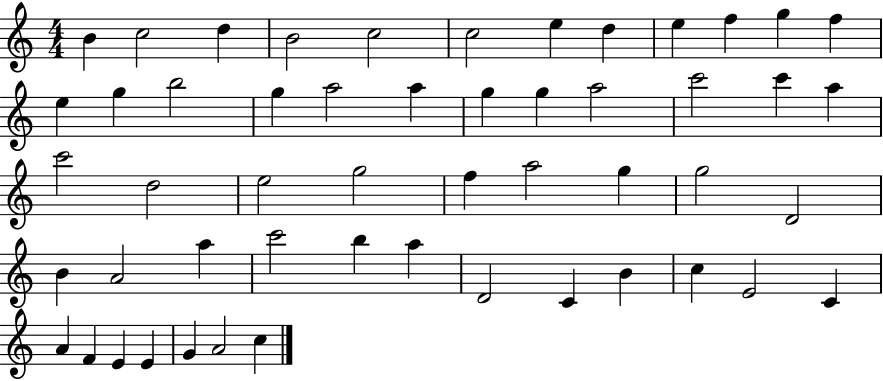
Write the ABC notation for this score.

X:1
T:
M:4/4
L:1/8
K:C
B2 c4 d2 | B4 c4 | c4 e2 d2 | e2 f2 g2 f2 |
e2 g2 b4 | g2 a4 a2 | g2 g2 a4 | c'4 c'2 a2 |
c'4 d4 | e4 g4 | f2 a4 g2 | g4 D4 |
B2 A4 a2 | c'4 b2 a2 | D4 C2 B2 | c2 E4 C2 |
A2 F2 E2 E2 | G2 A4 c2 |]